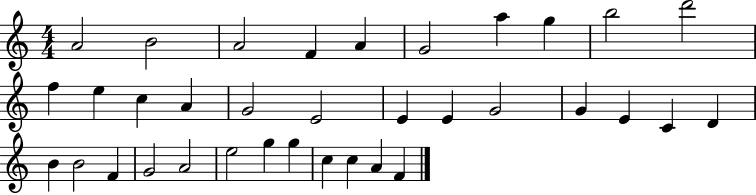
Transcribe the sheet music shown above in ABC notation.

X:1
T:
M:4/4
L:1/8
K:C
A4 B4 | A4 F2 A2 | G4 a2 g2 | b4 d'4 |
f2 e2 c2 A2 | G4 E4 | E2 E2 G4 | G2 E2 C2 D2 |
B2 B4 F2 | G4 A4 | e4 g2 g2 | c2 c2 A2 F2 |]